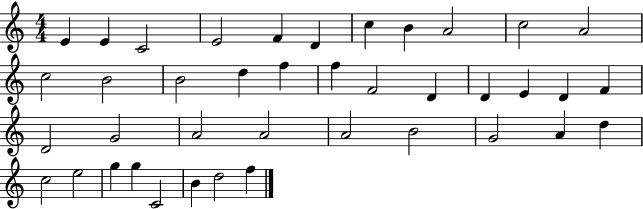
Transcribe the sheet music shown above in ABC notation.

X:1
T:
M:4/4
L:1/8
K:C
E2 E2 C4 | E4 F2 D2 | c2 B2 A4 | c4 A4 |
c4 B4 | B4 d2 f2 | f2 F4 D2 | D2 E2 D2 F2 |
D4 G4 | A4 A4 | A4 B4 | G4 A2 d2 |
c4 e4 | g2 g2 C4 | B2 d4 f2 |]